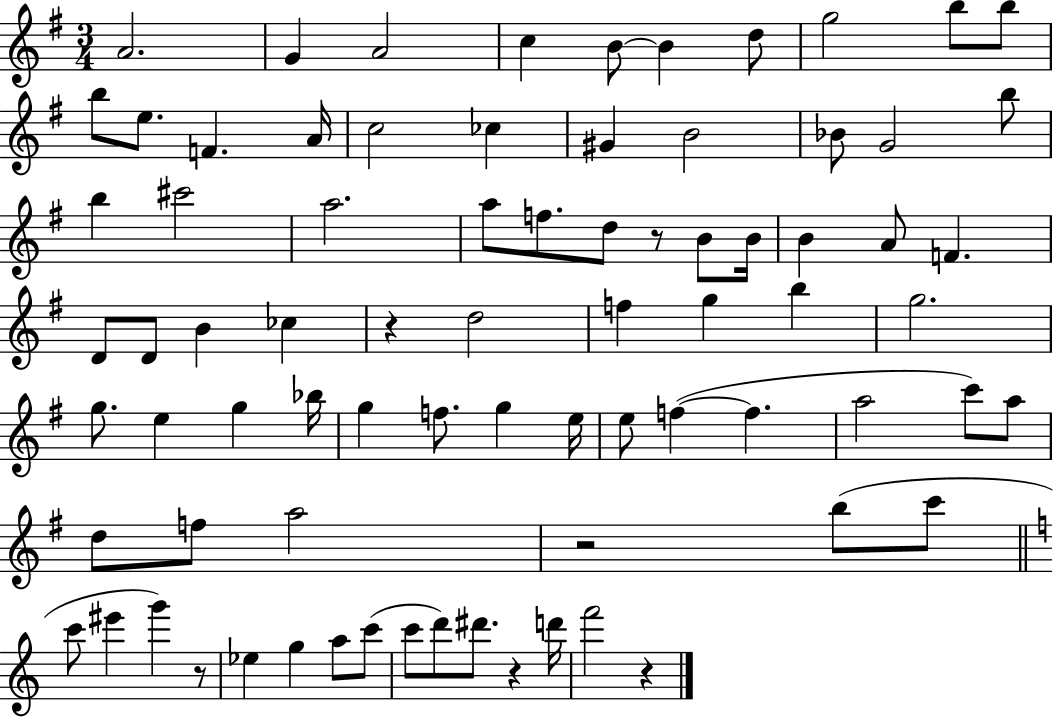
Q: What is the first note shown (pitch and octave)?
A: A4